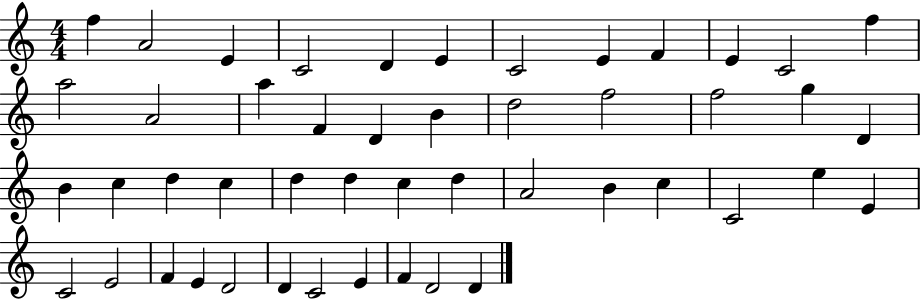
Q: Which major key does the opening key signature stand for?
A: C major